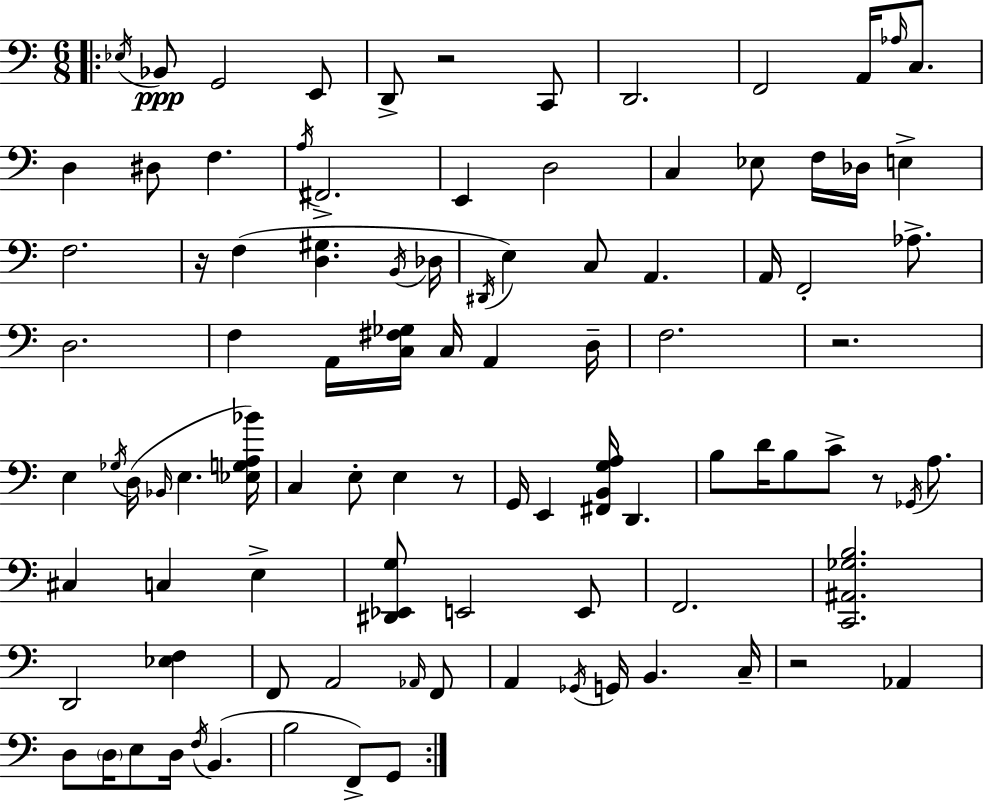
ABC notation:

X:1
T:
M:6/8
L:1/8
K:Am clef=bass
|: {/_E,/2} !ppp!_B,, G,,4 =E,, | !accent!D,, z4 C,, | D,,6 | F,,4 A,,/2 {_A,/2} C,3/2 |
D,2 ^D, F,3 | {/A,/2} !accent!^F,,6 | E,,2 D,4 | C,2 _E, F,/2 _D,/2 !accent!=E,2 |
F,6 | z/2 (F,2 [D,^G,]3 {/B,,/2} _D,/2 | {/^D,,/2} E,2) C, A,,3 | A,,/2 .F,,4 !accent!_A,3/2 |
D,6 | F,2 A,,/2 [C,^F,_G,]/2 C,/2 A,,2 !tenuto!D,/2 | F,6 | z6 |
E,2 {/_G,/2} (D,/2 {_B,,/2} E,3 [_E,=G,A,_B]/2) | C,2 .E, E,2 z | G,,/2 E,,2 [^F,,B,,G,A,]/2 D,,3 | B, D/2 B, !accent!C z {/_G,,/2} A,3/2 |
^C,2 =C,2 !accent!E,2 | [^D,,_E,,G,] =E,,4 =E,, | F,,6 | [C,,^A,,_G,B,]6 |
D,,4 [_E,F,]2 | F,, A,,4 {_A,,/2} F,, | A,,2 {/_G,,/2} =G,,/2 B,,3 !tenuto!C,/2 | z4 _A,,2 |
D, D,/2 E, D,/2 {/F,/2} (B,,3 | B,4 !accent!F,,) G,, :|